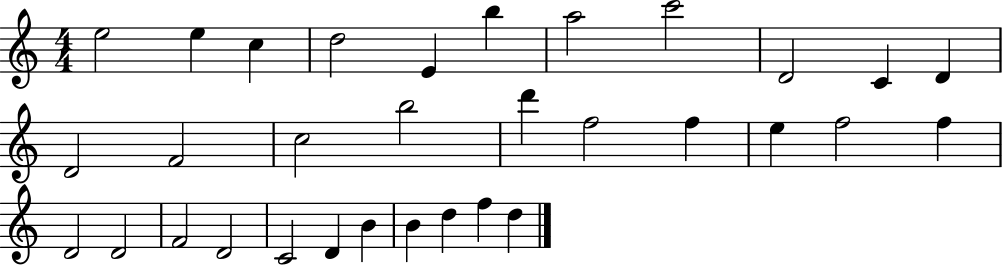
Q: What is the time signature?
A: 4/4